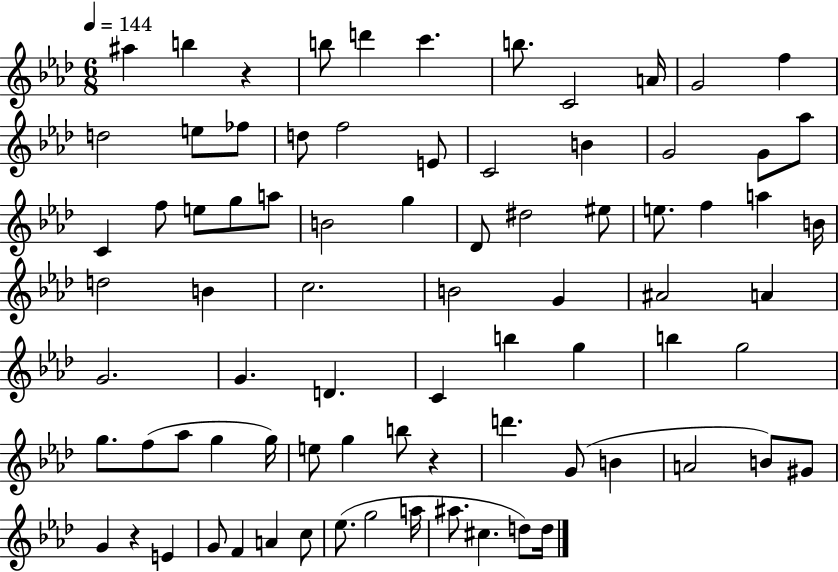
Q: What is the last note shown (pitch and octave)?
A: D5